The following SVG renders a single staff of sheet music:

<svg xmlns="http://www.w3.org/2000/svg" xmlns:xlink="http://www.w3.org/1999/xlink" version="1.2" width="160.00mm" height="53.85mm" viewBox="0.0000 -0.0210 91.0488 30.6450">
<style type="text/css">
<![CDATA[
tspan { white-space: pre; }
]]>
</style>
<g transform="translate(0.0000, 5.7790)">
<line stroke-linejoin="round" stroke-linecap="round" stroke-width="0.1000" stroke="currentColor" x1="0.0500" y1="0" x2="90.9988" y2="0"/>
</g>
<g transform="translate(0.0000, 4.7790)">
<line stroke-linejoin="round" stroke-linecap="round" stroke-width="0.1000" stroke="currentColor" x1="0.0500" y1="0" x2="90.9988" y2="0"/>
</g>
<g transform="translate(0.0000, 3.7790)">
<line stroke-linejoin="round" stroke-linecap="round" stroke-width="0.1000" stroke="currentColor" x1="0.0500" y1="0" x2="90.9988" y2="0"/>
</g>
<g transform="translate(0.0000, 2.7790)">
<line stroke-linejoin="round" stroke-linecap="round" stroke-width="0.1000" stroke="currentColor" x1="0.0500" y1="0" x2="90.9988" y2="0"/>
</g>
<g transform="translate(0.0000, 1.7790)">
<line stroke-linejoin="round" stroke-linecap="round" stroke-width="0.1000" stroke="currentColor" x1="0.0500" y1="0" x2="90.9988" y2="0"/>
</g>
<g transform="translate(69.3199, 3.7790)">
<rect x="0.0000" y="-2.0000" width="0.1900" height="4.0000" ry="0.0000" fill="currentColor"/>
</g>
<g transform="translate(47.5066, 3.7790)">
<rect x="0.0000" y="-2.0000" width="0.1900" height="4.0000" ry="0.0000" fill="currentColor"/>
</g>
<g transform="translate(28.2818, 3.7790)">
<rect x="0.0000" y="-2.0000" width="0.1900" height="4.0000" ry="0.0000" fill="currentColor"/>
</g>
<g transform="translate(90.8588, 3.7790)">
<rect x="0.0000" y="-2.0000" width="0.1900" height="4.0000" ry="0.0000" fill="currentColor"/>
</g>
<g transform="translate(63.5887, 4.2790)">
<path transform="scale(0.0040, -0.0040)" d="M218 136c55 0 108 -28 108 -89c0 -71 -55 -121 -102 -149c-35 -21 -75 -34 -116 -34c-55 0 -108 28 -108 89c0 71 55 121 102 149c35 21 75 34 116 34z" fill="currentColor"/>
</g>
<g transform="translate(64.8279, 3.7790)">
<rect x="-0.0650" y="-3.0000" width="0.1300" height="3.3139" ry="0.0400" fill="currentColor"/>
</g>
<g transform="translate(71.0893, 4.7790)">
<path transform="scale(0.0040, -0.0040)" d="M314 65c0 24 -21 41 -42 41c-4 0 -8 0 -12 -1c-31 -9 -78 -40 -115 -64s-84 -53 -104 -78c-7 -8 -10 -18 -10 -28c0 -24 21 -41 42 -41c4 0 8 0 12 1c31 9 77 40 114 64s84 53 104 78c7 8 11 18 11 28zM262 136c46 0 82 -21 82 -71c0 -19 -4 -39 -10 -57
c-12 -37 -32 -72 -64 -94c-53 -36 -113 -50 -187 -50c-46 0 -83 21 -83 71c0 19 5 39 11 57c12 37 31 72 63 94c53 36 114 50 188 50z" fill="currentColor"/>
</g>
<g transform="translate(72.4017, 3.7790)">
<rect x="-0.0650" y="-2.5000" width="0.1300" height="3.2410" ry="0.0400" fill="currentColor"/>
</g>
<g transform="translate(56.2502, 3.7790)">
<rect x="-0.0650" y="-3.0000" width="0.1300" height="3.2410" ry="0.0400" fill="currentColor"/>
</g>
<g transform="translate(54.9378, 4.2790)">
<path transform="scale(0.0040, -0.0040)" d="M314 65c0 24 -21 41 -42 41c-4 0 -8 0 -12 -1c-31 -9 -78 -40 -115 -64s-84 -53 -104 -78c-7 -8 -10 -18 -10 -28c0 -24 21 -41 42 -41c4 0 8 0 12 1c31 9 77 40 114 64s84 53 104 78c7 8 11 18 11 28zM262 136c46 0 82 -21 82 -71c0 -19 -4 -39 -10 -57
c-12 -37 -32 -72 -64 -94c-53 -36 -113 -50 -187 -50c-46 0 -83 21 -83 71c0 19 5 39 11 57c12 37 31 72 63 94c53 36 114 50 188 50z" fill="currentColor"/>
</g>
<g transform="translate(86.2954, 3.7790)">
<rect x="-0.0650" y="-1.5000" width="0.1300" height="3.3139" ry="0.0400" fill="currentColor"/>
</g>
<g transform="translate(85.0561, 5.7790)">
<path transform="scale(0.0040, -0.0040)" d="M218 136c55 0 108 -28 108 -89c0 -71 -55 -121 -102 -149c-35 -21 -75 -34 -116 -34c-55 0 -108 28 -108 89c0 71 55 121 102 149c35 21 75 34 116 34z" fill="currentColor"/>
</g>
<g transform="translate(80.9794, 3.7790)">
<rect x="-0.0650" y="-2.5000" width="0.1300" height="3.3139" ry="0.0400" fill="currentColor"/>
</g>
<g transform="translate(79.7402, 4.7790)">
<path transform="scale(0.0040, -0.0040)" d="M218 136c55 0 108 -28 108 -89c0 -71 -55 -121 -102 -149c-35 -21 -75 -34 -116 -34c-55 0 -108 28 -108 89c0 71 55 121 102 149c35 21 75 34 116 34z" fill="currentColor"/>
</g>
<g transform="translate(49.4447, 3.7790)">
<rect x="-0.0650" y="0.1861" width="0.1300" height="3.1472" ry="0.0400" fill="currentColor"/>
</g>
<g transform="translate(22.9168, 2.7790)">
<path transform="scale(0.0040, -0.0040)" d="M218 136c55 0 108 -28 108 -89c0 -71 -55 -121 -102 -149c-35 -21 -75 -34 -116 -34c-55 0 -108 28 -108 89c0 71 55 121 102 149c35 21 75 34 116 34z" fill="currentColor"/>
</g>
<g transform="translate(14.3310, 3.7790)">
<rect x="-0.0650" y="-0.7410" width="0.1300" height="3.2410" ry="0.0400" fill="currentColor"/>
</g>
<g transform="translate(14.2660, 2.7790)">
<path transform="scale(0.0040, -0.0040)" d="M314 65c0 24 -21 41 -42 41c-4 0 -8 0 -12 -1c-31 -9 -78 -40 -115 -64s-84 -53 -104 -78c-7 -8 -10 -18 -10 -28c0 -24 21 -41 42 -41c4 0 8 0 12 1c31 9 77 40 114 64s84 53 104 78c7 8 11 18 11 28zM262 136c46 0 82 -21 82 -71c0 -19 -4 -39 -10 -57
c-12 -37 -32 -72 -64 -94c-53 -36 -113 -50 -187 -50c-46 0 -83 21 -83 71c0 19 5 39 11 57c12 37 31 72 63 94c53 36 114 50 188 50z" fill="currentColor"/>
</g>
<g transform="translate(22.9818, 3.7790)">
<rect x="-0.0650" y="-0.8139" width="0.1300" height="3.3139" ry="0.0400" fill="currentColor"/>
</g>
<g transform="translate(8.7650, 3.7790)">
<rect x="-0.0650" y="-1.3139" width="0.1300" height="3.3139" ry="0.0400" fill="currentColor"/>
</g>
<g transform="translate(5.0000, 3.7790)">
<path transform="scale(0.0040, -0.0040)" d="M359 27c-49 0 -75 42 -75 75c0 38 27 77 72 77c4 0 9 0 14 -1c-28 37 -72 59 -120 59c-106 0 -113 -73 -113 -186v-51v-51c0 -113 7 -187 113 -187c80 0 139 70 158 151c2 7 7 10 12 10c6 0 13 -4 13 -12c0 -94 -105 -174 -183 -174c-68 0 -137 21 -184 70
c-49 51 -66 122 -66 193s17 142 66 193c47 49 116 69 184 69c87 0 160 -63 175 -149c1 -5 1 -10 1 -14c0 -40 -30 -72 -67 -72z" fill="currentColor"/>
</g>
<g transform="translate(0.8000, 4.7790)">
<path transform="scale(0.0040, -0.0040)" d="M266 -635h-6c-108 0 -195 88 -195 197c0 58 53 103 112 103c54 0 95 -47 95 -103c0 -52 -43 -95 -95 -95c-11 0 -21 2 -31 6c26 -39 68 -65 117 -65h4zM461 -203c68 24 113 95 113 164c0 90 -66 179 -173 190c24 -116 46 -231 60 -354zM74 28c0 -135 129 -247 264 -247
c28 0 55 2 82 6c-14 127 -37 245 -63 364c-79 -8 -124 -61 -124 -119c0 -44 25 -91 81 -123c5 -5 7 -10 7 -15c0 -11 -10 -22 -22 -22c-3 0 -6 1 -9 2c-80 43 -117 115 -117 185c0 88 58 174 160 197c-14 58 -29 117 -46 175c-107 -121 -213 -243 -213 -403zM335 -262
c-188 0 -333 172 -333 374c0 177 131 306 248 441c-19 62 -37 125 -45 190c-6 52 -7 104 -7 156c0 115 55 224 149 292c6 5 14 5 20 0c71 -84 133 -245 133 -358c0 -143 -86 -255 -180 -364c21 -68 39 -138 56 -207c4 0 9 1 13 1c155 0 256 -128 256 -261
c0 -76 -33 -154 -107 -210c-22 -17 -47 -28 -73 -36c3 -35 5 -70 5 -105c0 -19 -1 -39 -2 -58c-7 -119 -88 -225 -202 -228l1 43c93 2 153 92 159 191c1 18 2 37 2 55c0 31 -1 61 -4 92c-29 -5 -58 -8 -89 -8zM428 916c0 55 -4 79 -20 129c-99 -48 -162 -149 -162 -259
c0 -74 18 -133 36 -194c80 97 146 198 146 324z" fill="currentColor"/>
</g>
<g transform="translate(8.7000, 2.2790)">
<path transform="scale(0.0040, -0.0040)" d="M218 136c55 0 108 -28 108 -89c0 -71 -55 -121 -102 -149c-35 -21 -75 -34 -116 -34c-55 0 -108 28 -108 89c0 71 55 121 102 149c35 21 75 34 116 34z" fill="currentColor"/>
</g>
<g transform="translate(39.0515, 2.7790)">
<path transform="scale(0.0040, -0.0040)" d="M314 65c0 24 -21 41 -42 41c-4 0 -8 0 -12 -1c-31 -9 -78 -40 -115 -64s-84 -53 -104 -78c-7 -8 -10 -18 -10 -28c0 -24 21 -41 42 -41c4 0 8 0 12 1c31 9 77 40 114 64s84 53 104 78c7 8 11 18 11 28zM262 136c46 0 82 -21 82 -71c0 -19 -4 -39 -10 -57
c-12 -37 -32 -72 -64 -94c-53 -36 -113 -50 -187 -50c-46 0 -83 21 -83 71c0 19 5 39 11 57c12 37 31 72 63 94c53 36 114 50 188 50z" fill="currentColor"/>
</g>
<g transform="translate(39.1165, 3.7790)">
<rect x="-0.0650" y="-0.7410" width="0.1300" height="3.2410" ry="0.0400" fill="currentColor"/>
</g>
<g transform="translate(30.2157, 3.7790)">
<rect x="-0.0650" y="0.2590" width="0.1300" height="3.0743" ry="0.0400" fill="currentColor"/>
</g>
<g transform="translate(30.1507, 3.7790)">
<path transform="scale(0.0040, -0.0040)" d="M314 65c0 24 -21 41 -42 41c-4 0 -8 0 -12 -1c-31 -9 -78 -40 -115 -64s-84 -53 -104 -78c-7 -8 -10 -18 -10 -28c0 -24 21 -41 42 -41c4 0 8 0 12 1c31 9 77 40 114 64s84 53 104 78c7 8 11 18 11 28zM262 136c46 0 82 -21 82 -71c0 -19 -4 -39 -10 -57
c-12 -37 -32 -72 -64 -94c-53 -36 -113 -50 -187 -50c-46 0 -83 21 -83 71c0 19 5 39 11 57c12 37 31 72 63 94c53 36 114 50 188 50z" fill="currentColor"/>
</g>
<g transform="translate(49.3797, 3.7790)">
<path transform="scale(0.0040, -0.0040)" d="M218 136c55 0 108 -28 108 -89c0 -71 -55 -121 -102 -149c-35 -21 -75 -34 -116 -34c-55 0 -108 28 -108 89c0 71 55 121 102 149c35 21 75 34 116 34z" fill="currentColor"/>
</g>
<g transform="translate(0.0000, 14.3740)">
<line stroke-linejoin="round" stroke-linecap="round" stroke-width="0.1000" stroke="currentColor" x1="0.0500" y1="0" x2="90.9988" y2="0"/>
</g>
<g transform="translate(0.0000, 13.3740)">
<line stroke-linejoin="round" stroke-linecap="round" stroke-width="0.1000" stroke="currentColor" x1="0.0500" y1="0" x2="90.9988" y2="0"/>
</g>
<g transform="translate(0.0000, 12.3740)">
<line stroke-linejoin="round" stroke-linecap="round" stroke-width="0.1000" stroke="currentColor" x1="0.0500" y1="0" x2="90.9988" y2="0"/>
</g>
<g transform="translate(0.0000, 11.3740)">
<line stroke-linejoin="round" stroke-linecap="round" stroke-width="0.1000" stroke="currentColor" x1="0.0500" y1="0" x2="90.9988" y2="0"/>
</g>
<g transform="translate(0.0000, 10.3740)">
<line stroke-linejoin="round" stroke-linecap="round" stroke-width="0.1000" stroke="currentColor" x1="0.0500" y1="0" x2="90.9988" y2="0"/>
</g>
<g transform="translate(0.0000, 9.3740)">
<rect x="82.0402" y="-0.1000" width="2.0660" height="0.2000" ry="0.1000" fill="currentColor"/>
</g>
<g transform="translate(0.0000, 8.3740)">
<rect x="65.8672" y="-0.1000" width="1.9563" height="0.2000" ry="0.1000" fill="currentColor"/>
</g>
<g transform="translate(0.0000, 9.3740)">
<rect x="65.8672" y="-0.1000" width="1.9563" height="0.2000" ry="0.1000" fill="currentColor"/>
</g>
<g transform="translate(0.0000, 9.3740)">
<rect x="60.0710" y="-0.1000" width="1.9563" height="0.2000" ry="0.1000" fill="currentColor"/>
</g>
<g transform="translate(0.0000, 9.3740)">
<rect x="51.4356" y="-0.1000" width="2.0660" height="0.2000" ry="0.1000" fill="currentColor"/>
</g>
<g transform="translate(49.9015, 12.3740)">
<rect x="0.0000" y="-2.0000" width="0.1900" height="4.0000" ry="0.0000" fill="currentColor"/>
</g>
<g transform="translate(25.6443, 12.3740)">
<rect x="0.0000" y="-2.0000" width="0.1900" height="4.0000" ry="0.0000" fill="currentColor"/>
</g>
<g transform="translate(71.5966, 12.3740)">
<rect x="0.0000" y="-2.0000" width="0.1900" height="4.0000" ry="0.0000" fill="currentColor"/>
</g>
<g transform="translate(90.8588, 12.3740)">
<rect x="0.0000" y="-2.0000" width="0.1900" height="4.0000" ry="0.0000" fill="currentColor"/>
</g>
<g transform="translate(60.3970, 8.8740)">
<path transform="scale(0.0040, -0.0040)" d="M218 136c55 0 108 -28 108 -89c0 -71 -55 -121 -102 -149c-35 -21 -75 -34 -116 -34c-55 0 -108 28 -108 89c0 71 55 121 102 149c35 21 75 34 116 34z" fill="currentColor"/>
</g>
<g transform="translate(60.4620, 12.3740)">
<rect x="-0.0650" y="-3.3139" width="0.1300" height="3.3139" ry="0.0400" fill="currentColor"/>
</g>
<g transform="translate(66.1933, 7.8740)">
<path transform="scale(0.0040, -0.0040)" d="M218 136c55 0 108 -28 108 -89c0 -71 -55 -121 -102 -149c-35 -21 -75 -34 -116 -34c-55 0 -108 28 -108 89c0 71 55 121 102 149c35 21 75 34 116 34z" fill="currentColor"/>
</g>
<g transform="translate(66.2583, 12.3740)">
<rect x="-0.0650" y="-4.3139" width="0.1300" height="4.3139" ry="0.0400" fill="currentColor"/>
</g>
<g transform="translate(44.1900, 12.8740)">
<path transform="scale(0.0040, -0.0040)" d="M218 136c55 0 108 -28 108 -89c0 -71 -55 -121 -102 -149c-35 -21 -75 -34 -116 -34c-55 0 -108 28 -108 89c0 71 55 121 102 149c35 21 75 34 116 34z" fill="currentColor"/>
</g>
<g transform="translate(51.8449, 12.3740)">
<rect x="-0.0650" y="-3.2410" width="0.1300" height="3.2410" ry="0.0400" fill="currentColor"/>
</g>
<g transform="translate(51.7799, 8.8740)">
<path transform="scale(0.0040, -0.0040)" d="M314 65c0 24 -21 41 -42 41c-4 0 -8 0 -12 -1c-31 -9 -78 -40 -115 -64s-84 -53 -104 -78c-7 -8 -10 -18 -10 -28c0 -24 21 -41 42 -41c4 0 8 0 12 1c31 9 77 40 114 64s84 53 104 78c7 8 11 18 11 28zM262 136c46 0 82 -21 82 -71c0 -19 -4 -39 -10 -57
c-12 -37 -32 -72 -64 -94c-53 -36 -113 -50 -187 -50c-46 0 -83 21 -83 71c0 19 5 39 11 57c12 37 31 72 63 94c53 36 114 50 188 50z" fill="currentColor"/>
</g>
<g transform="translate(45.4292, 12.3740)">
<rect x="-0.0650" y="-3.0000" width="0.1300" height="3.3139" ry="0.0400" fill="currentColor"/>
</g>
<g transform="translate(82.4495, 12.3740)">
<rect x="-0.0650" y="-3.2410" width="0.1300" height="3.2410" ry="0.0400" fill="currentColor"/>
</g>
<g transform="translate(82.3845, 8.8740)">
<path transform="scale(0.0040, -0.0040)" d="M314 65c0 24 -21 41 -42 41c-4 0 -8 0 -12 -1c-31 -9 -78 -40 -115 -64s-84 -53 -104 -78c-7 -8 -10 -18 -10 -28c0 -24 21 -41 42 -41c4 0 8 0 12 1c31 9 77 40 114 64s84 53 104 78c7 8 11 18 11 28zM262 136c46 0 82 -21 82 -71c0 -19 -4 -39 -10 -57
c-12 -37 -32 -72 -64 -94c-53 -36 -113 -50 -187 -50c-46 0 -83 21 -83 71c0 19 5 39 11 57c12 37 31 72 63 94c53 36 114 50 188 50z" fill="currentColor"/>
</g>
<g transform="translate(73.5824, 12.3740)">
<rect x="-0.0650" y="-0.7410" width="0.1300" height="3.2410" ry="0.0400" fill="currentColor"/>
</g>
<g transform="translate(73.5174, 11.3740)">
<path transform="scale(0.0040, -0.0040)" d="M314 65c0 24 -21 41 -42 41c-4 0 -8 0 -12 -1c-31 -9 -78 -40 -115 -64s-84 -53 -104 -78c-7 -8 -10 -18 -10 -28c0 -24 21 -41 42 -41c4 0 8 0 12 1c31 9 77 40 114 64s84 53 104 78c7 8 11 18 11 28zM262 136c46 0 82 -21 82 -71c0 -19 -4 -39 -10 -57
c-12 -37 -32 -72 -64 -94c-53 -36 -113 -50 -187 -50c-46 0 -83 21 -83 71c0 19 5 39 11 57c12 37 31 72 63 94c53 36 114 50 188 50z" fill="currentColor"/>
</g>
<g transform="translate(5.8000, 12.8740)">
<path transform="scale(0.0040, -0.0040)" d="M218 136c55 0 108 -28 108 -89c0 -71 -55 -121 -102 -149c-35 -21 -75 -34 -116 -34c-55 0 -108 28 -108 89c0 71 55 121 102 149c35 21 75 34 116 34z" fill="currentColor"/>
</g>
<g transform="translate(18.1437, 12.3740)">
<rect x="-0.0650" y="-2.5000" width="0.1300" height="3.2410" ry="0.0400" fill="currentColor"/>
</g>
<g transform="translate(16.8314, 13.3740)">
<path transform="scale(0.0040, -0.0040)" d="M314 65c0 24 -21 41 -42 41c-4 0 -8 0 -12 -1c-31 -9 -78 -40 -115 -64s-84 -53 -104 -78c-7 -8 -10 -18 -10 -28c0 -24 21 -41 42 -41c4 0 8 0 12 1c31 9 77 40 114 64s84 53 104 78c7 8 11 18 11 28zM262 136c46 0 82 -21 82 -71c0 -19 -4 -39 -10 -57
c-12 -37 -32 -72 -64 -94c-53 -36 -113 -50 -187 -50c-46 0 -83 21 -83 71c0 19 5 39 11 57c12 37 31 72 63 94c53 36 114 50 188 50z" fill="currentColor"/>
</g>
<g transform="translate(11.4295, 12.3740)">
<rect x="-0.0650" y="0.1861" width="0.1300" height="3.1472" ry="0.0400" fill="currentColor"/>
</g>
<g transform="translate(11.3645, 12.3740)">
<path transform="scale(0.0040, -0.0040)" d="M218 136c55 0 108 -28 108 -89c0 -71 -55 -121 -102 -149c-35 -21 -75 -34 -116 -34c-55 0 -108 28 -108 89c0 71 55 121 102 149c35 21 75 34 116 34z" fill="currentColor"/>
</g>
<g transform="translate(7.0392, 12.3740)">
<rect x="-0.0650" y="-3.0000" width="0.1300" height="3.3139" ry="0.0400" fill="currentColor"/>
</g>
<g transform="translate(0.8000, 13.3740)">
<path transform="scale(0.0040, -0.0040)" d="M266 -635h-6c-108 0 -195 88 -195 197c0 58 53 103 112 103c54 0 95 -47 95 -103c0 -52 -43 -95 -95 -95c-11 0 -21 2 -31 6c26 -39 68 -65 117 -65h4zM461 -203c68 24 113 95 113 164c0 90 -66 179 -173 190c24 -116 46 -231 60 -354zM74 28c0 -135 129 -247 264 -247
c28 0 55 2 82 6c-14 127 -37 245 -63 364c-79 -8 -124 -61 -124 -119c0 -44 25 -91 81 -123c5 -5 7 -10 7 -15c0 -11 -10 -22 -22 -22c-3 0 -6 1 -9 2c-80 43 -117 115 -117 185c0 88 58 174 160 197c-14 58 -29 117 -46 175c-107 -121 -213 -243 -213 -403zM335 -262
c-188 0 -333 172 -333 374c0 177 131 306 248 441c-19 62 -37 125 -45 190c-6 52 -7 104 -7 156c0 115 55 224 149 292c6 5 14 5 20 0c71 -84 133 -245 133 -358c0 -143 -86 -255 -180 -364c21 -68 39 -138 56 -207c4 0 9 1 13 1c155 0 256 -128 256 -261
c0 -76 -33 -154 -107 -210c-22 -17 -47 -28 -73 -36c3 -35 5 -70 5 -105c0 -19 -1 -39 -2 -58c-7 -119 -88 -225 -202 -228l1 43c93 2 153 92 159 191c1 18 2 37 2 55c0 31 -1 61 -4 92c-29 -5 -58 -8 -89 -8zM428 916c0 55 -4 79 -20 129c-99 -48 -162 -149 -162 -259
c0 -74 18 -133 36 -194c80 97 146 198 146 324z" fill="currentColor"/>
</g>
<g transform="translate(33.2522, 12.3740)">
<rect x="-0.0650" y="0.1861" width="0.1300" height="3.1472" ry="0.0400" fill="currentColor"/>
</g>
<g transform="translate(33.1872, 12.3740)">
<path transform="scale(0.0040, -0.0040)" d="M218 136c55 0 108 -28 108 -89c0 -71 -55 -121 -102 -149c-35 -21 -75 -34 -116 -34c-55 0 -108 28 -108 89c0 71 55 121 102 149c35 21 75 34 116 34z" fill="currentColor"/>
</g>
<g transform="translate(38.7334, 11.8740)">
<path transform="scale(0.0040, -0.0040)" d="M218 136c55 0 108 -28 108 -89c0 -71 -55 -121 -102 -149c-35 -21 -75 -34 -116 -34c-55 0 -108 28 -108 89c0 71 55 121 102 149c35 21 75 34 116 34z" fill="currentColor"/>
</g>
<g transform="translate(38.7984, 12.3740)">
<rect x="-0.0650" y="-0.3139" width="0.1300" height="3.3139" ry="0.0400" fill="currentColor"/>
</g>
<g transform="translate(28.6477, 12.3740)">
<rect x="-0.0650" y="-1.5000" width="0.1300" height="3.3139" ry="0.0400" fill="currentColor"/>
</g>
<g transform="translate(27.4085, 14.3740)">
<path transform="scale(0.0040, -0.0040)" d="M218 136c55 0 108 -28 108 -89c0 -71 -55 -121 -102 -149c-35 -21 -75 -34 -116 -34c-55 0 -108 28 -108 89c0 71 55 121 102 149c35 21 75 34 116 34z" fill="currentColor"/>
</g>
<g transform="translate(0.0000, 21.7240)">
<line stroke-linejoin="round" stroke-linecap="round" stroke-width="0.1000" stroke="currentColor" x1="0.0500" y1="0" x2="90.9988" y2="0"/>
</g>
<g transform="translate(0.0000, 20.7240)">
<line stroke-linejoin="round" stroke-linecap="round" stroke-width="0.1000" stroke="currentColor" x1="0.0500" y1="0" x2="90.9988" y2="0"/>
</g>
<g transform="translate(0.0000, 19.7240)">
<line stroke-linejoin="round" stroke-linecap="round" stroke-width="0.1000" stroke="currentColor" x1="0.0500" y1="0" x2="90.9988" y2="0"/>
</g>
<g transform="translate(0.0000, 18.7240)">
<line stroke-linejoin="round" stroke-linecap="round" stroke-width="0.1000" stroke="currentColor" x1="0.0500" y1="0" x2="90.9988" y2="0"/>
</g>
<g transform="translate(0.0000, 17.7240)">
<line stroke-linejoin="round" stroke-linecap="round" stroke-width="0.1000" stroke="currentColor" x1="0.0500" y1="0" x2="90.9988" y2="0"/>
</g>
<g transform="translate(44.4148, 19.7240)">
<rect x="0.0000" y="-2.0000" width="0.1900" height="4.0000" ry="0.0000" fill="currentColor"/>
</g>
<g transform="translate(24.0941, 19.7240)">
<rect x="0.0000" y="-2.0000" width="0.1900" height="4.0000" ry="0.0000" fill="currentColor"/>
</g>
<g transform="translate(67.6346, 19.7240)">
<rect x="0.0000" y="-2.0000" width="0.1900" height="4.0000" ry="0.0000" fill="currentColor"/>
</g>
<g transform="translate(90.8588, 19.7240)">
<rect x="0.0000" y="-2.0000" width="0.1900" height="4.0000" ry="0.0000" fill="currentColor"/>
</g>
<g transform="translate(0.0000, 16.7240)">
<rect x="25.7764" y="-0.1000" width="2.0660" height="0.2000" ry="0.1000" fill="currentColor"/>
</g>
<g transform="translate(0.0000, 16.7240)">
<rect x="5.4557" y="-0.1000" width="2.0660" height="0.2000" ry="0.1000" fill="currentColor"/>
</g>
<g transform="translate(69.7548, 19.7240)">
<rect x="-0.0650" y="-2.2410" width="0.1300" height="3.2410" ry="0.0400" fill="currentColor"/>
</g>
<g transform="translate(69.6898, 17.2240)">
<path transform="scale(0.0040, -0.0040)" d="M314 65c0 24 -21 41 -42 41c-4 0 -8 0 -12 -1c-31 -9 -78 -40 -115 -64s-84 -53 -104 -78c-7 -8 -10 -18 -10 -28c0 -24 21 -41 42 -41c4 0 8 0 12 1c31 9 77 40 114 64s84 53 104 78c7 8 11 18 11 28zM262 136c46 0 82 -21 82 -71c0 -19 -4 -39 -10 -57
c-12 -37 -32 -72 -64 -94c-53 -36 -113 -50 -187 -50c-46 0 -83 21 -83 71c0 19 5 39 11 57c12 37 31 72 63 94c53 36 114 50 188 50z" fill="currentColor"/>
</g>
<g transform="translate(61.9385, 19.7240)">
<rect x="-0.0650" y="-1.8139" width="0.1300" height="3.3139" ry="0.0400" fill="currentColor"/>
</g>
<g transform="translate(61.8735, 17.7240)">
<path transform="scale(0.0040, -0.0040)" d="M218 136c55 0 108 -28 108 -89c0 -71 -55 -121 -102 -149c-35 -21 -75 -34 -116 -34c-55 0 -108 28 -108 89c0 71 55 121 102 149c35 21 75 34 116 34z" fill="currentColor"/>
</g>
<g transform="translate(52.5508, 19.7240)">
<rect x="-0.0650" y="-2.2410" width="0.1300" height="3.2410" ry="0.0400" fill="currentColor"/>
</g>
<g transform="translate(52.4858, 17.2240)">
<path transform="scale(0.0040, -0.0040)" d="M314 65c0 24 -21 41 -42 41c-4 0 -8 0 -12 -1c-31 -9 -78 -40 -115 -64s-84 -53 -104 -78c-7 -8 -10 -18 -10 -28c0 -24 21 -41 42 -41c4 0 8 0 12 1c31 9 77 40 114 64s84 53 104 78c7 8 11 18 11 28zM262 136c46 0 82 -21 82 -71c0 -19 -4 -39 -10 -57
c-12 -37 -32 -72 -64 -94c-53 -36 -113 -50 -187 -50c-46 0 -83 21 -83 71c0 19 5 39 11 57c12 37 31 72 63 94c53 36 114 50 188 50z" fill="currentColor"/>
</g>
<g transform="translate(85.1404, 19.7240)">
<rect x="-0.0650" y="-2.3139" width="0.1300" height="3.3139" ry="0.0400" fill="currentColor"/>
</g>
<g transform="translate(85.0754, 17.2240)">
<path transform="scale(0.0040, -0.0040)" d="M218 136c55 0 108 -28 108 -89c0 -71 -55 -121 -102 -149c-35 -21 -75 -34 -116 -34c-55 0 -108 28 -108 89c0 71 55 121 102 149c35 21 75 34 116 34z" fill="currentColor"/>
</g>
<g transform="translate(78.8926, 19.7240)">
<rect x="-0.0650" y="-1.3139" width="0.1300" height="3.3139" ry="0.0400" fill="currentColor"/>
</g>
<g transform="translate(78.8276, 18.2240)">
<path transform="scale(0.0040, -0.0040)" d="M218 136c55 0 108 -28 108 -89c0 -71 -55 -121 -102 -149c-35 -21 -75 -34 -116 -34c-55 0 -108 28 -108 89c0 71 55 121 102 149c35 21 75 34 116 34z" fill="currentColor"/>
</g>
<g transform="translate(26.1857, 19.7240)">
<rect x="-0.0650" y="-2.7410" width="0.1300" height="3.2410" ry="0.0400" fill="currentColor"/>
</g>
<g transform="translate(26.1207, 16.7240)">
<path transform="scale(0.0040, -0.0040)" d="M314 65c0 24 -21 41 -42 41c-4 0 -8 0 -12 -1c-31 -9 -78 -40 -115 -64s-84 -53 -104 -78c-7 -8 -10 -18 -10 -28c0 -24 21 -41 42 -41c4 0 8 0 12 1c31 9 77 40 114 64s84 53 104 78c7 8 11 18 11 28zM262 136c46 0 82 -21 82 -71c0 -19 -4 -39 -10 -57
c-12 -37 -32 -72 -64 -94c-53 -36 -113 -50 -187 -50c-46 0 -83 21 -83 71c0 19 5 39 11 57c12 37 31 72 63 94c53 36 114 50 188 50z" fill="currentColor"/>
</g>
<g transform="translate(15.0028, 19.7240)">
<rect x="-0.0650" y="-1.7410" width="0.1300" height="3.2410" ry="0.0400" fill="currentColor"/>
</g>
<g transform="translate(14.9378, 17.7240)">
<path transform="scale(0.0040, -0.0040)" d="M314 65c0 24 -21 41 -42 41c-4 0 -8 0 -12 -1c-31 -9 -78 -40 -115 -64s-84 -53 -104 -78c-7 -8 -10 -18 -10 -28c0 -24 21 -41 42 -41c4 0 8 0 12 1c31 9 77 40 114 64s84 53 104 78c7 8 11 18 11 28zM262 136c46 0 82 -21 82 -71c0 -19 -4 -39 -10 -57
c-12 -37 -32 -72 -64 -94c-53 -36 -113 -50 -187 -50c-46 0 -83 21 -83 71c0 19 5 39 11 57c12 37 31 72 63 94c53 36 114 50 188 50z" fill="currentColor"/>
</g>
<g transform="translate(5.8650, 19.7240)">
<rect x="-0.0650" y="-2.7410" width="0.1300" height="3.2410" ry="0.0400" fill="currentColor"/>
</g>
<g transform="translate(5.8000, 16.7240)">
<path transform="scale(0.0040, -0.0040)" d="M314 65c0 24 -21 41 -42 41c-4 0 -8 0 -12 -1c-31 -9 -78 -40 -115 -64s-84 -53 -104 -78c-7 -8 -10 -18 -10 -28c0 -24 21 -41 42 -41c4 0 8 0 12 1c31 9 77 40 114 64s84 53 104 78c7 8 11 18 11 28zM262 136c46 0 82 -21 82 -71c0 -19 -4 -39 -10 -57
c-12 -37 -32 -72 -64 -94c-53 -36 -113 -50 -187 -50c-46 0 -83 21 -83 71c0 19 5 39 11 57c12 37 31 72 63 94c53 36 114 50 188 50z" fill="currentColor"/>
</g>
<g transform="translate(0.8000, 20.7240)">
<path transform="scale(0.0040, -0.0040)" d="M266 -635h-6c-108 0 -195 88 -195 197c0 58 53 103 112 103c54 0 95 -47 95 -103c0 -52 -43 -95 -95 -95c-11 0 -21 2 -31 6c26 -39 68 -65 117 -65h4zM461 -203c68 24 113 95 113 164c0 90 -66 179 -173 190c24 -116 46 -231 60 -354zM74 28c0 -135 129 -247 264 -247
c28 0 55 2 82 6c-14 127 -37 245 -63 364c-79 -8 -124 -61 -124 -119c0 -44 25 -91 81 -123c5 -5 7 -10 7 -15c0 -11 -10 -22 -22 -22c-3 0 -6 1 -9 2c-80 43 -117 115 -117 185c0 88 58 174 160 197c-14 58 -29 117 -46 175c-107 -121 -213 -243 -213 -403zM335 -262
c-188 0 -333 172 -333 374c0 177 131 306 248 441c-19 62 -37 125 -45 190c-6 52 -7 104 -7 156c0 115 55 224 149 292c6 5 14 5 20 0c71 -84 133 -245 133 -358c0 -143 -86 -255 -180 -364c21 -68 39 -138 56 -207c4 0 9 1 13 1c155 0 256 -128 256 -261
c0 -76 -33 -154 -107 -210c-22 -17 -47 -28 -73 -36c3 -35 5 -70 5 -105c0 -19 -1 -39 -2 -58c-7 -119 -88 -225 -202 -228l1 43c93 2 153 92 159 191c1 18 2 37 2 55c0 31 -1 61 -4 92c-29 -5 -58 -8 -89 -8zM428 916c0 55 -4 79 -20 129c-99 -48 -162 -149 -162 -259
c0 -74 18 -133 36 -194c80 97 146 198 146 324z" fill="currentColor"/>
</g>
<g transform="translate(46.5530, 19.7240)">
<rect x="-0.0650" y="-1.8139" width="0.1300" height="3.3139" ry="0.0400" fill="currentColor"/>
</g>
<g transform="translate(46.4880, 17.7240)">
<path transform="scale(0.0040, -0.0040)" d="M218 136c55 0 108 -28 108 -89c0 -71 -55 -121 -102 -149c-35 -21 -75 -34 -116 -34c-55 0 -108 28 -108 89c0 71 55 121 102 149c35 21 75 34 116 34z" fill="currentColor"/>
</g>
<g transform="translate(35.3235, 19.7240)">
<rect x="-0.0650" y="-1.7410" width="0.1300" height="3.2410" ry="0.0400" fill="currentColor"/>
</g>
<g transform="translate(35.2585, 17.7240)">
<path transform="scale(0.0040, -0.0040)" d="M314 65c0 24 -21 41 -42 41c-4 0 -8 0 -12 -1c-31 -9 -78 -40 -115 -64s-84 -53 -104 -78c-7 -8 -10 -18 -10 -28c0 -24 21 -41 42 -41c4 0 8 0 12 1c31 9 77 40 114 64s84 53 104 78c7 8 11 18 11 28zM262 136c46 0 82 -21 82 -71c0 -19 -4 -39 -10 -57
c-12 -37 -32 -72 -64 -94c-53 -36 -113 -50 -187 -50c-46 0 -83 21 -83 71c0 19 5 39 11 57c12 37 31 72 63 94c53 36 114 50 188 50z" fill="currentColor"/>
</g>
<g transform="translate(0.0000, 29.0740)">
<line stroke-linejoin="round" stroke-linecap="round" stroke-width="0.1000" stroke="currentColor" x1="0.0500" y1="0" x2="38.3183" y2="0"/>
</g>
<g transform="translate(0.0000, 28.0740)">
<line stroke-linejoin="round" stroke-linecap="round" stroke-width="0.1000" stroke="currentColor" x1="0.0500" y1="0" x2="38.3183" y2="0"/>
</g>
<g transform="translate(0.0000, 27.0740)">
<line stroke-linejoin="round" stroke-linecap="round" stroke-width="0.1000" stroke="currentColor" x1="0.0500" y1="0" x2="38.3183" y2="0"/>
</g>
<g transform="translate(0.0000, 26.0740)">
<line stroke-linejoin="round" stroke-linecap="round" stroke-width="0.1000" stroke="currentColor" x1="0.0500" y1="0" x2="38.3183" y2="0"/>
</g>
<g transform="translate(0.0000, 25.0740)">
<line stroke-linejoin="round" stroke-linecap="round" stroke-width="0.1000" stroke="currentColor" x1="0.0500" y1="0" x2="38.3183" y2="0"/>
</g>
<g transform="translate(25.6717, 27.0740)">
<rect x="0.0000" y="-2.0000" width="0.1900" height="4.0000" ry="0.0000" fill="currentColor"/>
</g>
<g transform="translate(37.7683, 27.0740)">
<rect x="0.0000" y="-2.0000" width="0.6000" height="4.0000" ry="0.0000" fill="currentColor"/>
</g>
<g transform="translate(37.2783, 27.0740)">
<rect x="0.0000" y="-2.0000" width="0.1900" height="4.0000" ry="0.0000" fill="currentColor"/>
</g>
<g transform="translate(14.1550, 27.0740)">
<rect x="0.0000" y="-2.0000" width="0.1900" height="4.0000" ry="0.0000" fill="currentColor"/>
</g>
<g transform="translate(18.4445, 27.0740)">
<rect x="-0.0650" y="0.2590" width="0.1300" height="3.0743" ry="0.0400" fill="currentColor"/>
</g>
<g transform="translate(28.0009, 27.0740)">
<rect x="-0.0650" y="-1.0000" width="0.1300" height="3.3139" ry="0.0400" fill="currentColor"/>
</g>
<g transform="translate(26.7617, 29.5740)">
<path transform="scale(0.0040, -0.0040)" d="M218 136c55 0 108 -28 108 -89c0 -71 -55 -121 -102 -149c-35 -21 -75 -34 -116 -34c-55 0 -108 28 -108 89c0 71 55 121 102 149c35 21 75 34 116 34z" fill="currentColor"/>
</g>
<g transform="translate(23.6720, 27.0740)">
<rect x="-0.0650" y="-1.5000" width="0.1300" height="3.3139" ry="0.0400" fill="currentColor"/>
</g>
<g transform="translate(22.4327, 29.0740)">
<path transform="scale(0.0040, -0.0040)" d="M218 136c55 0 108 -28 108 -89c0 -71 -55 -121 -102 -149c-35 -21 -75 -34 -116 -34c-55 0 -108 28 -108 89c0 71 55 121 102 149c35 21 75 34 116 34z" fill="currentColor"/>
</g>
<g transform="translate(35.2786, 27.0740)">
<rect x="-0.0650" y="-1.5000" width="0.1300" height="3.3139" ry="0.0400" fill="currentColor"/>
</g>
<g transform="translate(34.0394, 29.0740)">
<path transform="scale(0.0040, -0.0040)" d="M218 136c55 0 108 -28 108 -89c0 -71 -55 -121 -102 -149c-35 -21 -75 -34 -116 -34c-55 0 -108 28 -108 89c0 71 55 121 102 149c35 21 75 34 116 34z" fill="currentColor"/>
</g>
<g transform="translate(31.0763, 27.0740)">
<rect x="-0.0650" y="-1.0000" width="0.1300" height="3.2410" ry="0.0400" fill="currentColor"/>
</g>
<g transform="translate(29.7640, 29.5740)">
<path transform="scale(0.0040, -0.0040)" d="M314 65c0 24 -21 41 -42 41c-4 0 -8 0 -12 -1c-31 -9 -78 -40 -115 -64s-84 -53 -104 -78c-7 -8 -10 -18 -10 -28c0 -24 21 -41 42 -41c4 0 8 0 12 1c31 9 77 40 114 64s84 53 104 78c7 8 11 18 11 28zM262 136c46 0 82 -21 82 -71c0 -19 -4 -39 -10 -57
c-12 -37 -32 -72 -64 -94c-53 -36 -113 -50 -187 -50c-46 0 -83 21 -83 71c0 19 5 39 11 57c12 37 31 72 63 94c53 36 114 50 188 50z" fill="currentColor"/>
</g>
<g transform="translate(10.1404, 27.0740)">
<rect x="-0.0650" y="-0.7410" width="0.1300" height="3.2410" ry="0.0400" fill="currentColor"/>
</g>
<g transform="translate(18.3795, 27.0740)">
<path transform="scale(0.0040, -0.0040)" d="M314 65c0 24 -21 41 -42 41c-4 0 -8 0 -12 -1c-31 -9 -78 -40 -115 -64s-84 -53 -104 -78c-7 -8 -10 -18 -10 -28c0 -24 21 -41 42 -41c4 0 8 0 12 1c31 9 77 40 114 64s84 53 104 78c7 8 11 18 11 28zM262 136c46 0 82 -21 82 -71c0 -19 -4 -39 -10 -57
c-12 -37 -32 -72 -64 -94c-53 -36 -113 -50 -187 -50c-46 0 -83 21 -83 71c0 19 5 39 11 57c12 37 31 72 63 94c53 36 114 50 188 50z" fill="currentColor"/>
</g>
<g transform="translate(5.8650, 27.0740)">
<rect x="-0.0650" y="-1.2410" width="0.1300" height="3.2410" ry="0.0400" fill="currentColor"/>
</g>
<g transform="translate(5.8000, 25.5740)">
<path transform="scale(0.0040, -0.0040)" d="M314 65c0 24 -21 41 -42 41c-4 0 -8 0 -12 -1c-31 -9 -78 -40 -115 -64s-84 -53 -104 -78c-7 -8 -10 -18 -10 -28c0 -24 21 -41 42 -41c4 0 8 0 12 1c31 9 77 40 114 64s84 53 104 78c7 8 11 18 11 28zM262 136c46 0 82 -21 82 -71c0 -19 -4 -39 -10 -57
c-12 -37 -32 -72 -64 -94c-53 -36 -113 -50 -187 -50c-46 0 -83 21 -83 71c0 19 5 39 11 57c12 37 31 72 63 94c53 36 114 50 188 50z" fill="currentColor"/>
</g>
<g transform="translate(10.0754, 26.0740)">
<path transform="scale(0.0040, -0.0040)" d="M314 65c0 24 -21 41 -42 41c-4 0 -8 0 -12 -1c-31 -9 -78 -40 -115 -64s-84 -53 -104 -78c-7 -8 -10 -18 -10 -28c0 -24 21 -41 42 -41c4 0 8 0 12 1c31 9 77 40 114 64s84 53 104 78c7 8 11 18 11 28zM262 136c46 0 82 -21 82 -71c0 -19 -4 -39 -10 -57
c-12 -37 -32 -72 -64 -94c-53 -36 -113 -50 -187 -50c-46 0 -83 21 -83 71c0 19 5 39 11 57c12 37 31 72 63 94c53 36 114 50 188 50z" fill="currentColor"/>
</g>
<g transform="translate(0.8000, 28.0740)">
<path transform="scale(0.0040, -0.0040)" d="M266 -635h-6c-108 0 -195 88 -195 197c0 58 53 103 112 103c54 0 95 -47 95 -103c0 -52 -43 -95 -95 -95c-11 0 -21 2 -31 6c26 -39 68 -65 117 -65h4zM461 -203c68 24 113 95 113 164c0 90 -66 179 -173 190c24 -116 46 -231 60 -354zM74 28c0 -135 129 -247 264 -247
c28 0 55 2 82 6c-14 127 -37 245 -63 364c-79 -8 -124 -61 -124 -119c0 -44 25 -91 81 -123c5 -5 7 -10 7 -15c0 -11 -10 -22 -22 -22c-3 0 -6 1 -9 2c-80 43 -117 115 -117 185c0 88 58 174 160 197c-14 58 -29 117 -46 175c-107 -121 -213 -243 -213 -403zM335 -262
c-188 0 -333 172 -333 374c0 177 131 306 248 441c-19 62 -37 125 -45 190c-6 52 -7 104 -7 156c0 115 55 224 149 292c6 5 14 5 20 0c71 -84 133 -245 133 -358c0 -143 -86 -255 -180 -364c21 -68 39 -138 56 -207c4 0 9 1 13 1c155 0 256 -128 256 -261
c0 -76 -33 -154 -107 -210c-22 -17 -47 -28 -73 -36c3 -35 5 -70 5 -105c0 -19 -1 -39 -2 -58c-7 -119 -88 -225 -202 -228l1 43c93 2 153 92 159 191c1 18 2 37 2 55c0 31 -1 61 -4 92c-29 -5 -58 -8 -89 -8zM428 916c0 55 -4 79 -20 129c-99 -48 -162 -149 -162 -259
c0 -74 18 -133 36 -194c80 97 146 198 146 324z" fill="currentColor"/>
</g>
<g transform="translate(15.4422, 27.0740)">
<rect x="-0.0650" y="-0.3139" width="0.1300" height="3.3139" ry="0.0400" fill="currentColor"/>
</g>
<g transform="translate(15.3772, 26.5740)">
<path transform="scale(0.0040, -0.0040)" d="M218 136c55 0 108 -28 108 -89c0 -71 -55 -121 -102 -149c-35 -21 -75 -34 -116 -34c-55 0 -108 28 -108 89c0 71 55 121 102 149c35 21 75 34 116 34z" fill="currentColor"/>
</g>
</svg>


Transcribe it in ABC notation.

X:1
T:
M:C
L:1/8
K:C
e2 d4 d2 | B4 d4 | B2 A4 A2 | G4 G2 E2 |
A2 B2 G4 | E2 B2 c2 A2 | b4 b2 d'2 | d4 b4 |
a4 f4 | a4 f4 | f2 g4 f2 | g4 e2 g2 |
e4 d4 | c2 B4 E2 | D2 D4 E2 |]